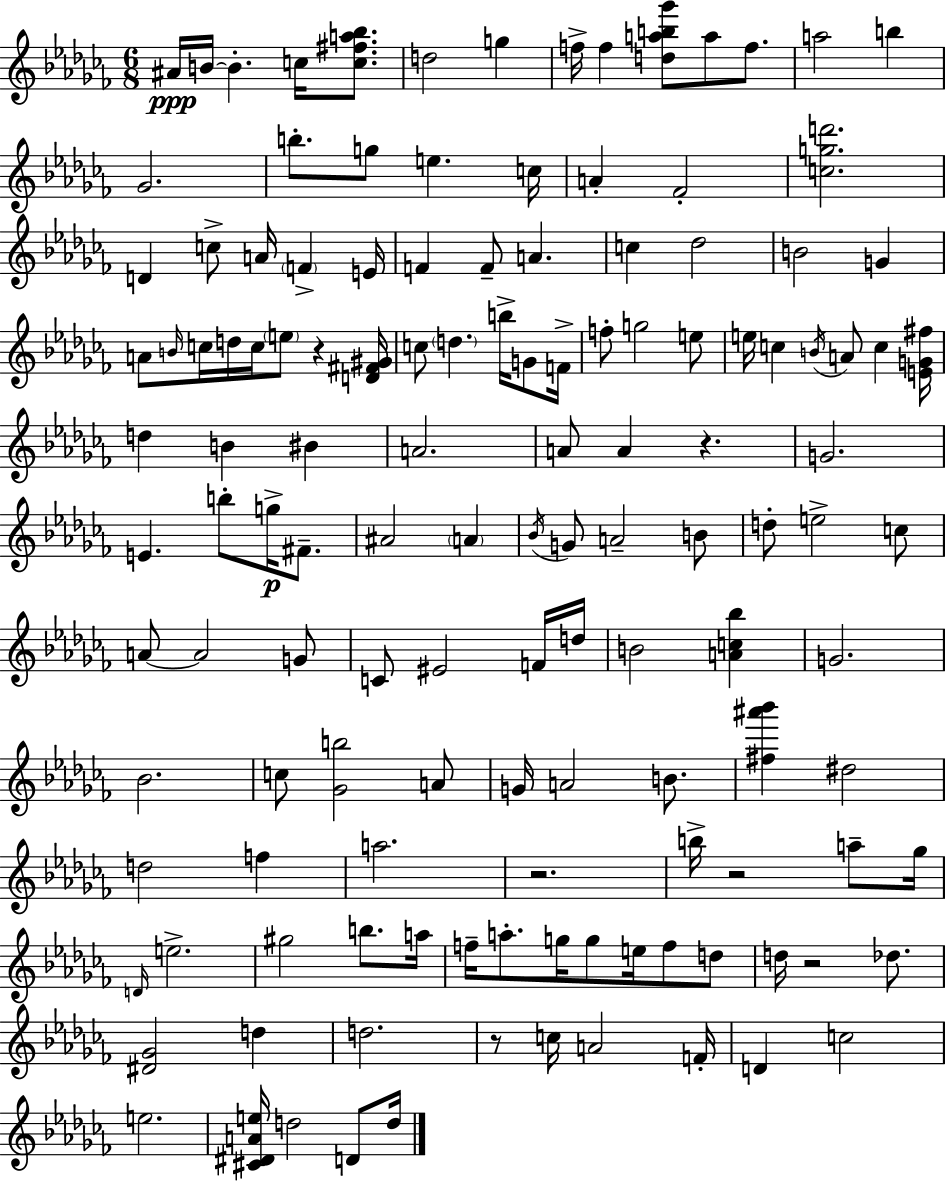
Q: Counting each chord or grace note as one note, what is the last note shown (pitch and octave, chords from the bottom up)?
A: D5